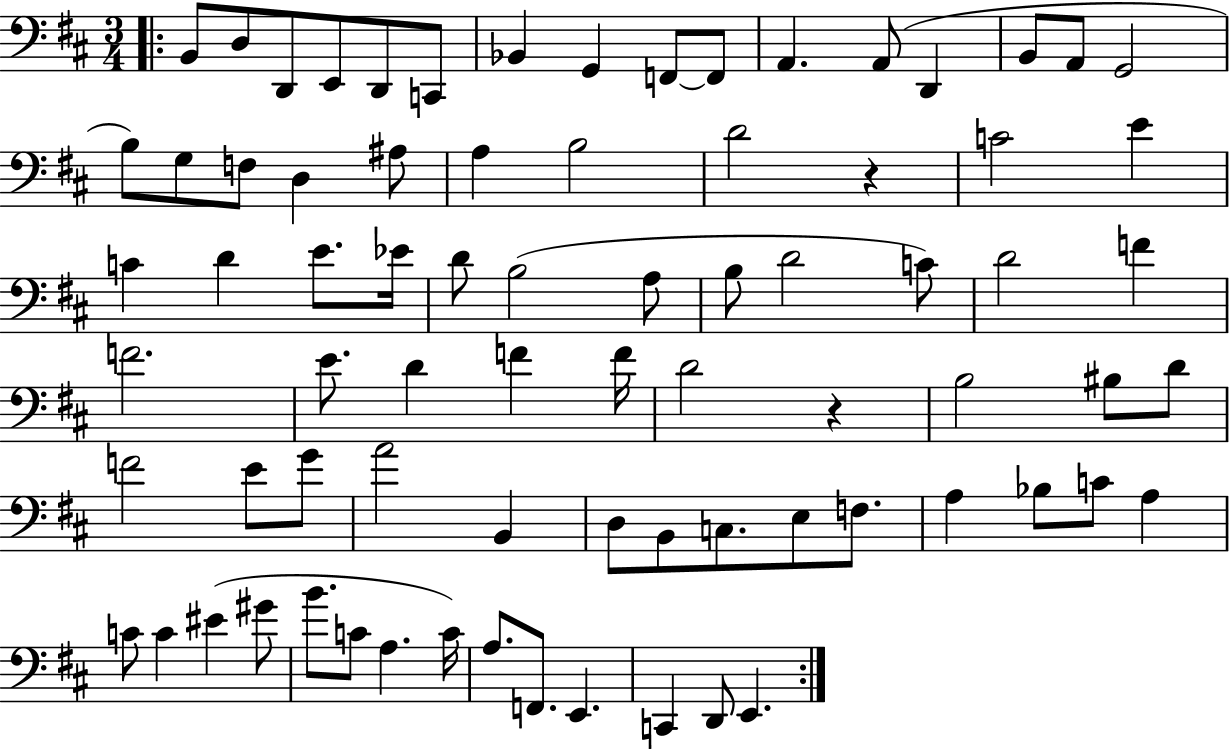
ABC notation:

X:1
T:
M:3/4
L:1/8
K:D clef=bass
|: B,, D, D,, E,, D,, =C,, | _B,,2 G,,2 =F,,- =F,, | A,,3 (A,, D,,2 | B,, A,, G,,4 |
B,) G, =F, D,2 ^A, | A,2 B,4 | D4 z2 | =C4 E2 |
=C2 D2 E3/2 _E/2 | D (B,4 A, | B, D4 =C) | D4 =F2 |
=F6 | E3/2 D2 =F2 =F/2 | D4 z2 | B,4 ^B, D |
=F4 E G | A4 B,,2 | D, B,, =C,3/2 E, =F,3/2 | A,2 _B, =C A,2 |
=C =C2 (^E2 ^G | B3/2 =C A,3 =C/2) | A,3/2 =F,,3/2 E,,3 | =C,,2 D,, E,,3 :|